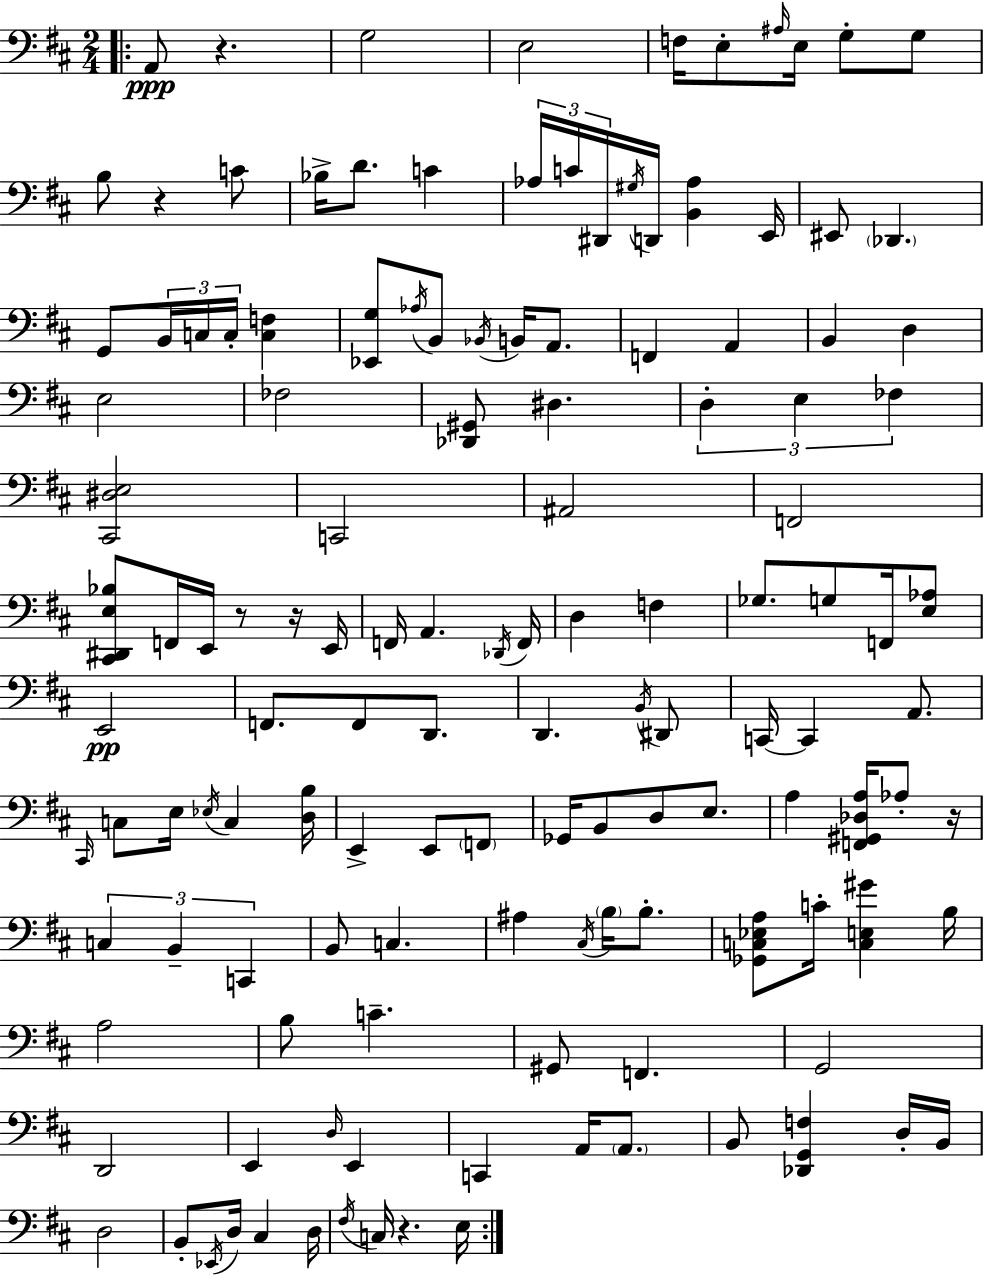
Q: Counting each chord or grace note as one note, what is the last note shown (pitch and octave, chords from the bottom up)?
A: E3